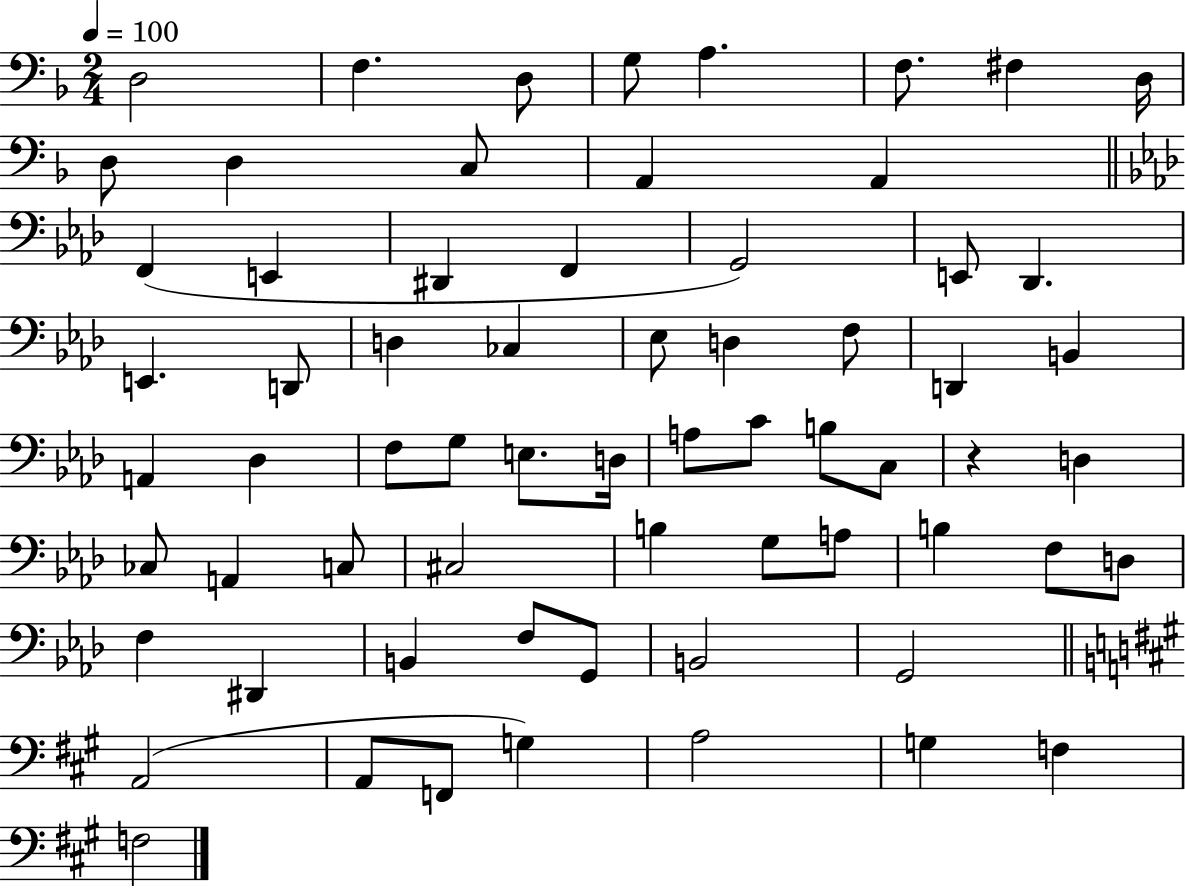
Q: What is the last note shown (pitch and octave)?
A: F3